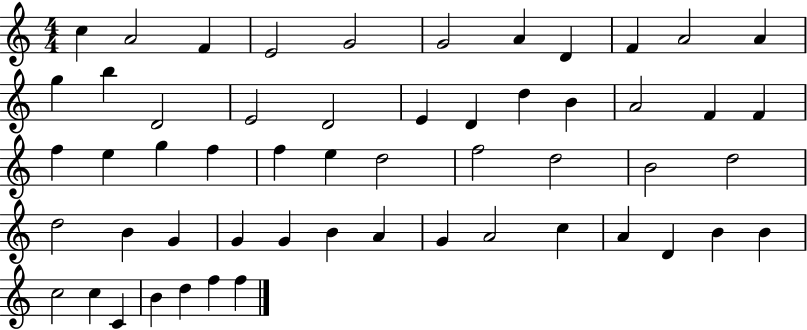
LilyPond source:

{
  \clef treble
  \numericTimeSignature
  \time 4/4
  \key c \major
  c''4 a'2 f'4 | e'2 g'2 | g'2 a'4 d'4 | f'4 a'2 a'4 | \break g''4 b''4 d'2 | e'2 d'2 | e'4 d'4 d''4 b'4 | a'2 f'4 f'4 | \break f''4 e''4 g''4 f''4 | f''4 e''4 d''2 | f''2 d''2 | b'2 d''2 | \break d''2 b'4 g'4 | g'4 g'4 b'4 a'4 | g'4 a'2 c''4 | a'4 d'4 b'4 b'4 | \break c''2 c''4 c'4 | b'4 d''4 f''4 f''4 | \bar "|."
}